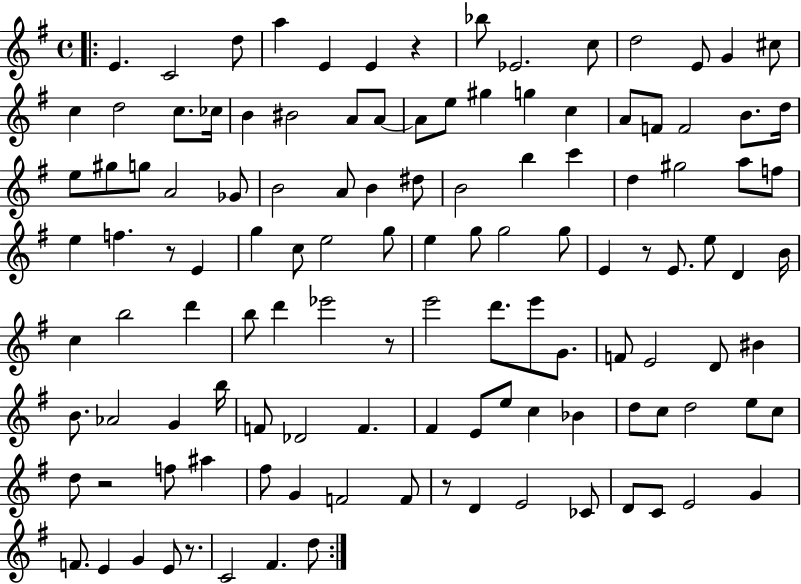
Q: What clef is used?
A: treble